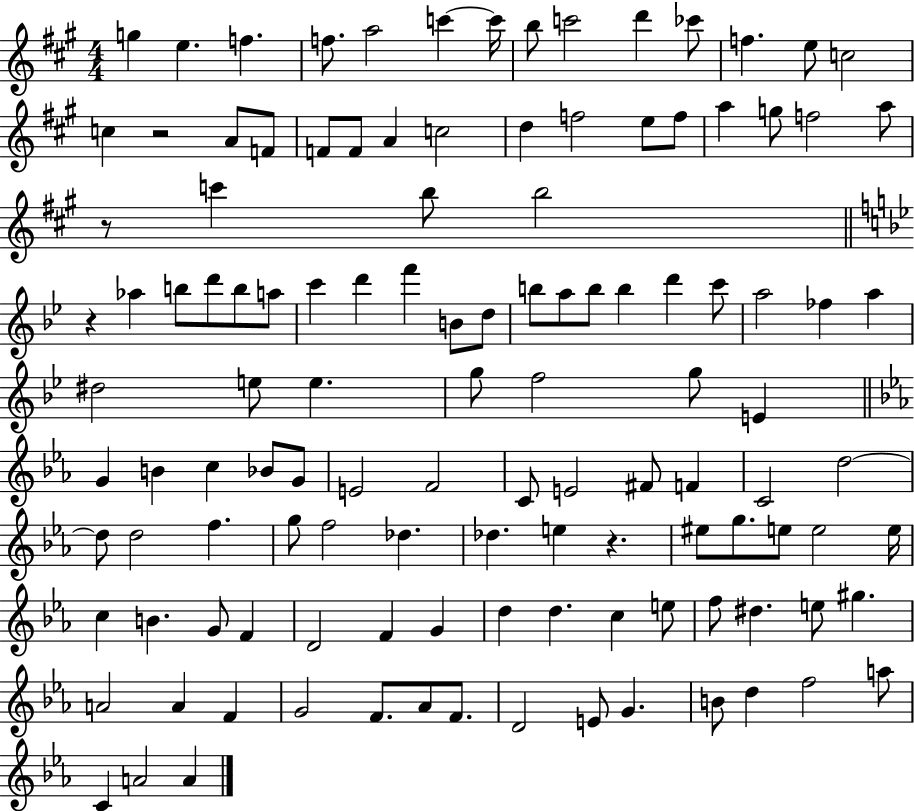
G5/q E5/q. F5/q. F5/e. A5/h C6/q C6/s B5/e C6/h D6/q Cb6/e F5/q. E5/e C5/h C5/q R/h A4/e F4/e F4/e F4/e A4/q C5/h D5/q F5/h E5/e F5/e A5/q G5/e F5/h A5/e R/e C6/q B5/e B5/h R/q Ab5/q B5/e D6/e B5/e A5/e C6/q D6/q F6/q B4/e D5/e B5/e A5/e B5/e B5/q D6/q C6/e A5/h Fb5/q A5/q D#5/h E5/e E5/q. G5/e F5/h G5/e E4/q G4/q B4/q C5/q Bb4/e G4/e E4/h F4/h C4/e E4/h F#4/e F4/q C4/h D5/h D5/e D5/h F5/q. G5/e F5/h Db5/q. Db5/q. E5/q R/q. E#5/e G5/e. E5/e E5/h E5/s C5/q B4/q. G4/e F4/q D4/h F4/q G4/q D5/q D5/q. C5/q E5/e F5/e D#5/q. E5/e G#5/q. A4/h A4/q F4/q G4/h F4/e. Ab4/e F4/e. D4/h E4/e G4/q. B4/e D5/q F5/h A5/e C4/q A4/h A4/q